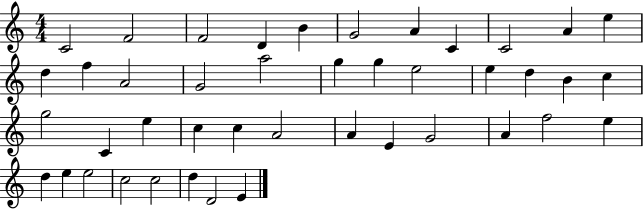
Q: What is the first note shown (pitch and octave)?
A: C4